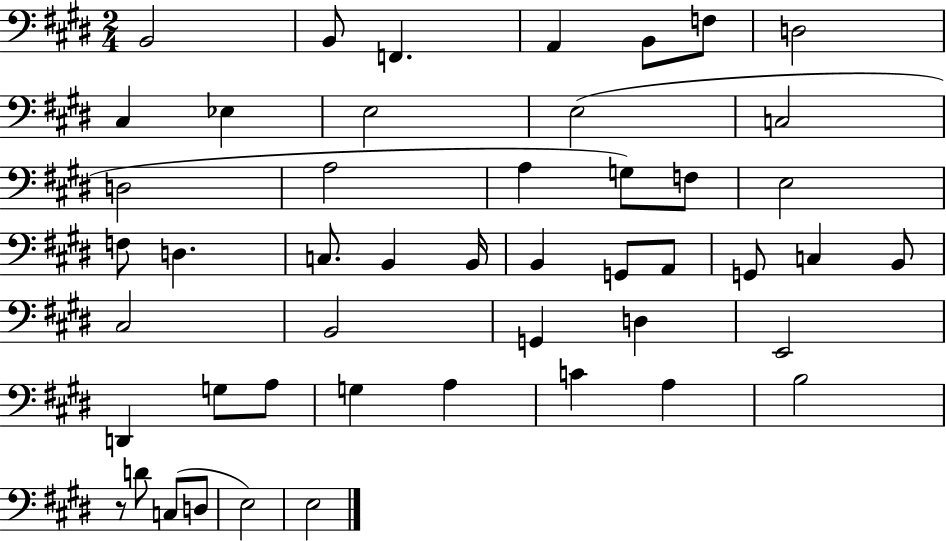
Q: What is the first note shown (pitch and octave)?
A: B2